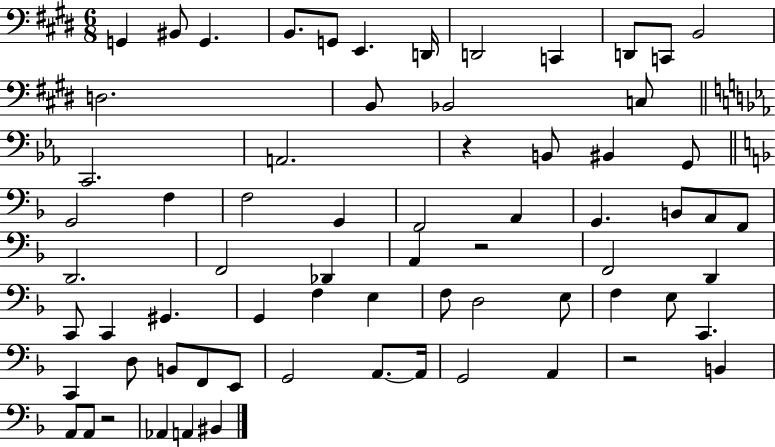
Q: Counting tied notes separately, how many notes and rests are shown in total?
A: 69